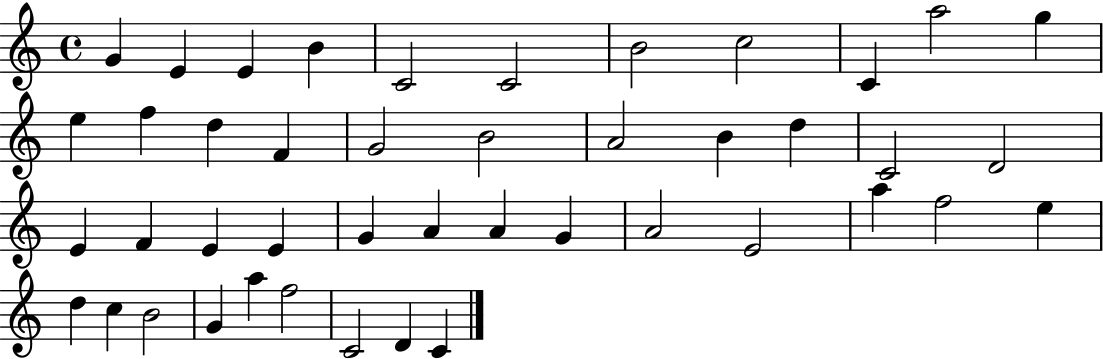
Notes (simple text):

G4/q E4/q E4/q B4/q C4/h C4/h B4/h C5/h C4/q A5/h G5/q E5/q F5/q D5/q F4/q G4/h B4/h A4/h B4/q D5/q C4/h D4/h E4/q F4/q E4/q E4/q G4/q A4/q A4/q G4/q A4/h E4/h A5/q F5/h E5/q D5/q C5/q B4/h G4/q A5/q F5/h C4/h D4/q C4/q